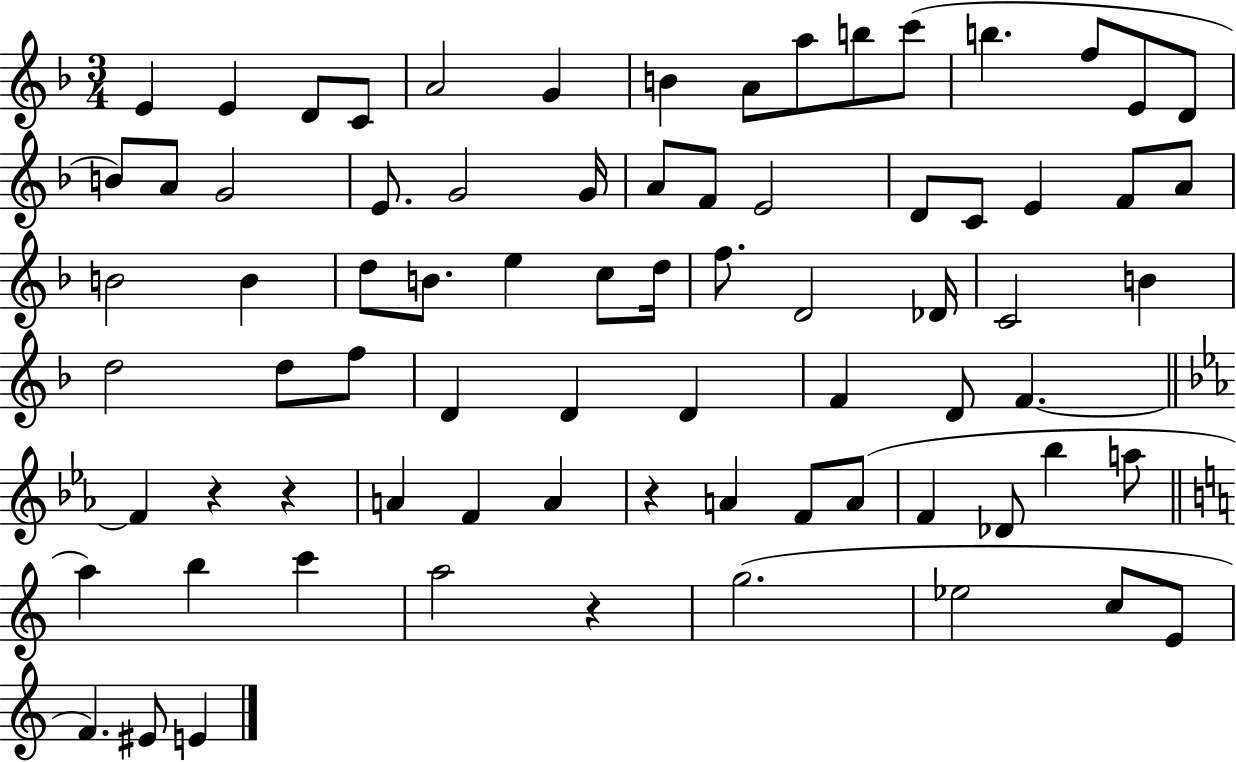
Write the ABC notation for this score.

X:1
T:
M:3/4
L:1/8
K:F
E2 E2 D C | A4 G2 | =B2 A a =b (c' | =b3 f E D |
=B) A G4 | E3/2 G4 G/2 | A F E4 | D C E2 F A |
=B4 =B2 | d =B3/2 e2 c d/2 | f3/2 D4 _D/2 | C4 =B2 |
d4 d f | D2 D2 D2 | F2 D F3- ||
K:Cm
F2 z2 z2 | =A2 F2 =A2 | z2 =A2 F (=A | F2 _D b2 =a ||
K:Am
a2) b2 c'2 | a4 z2 | (g6 | _e4 c =E |
F3) ^E =E2 |]